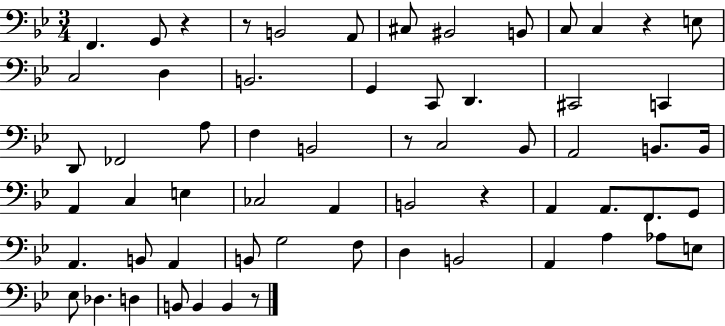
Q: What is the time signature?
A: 3/4